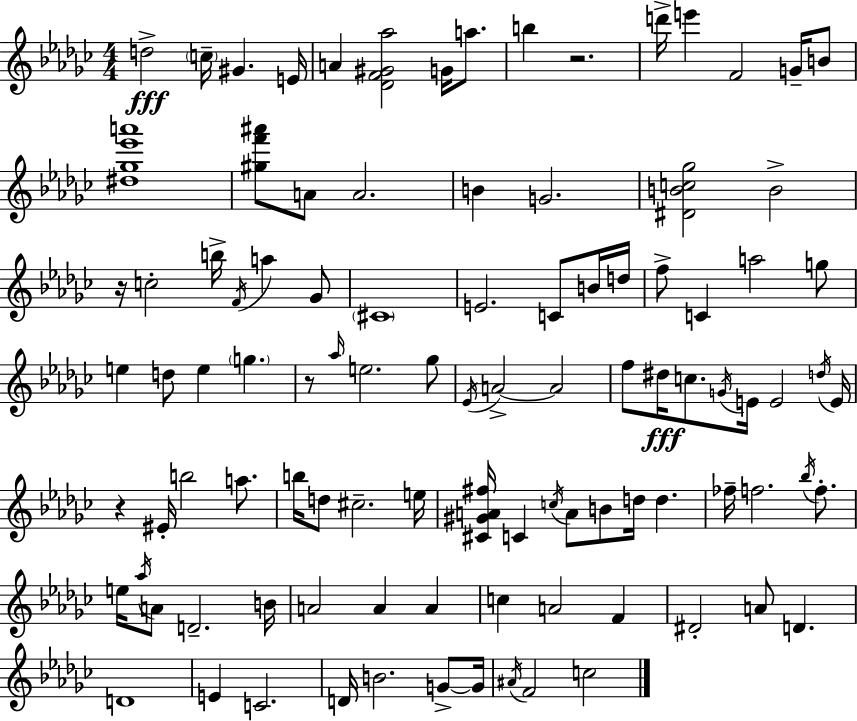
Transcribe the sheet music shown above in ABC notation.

X:1
T:
M:4/4
L:1/8
K:Ebm
!fff!!accent!=d4 !tenuto!=c/2 ^G3 =E/2 | =A2 [DF^G_a]4 =G/2 =a3/2 | =b2 z6 | !accent!=d'/2 =e'2 F4 !tenuto!=G/2 =B |
[^dge'=a']8 | [^gf'^a'] =A =A6 | =B2 =G6 | [^D=B=cg]4 !accent!=B4 |
z/2 .=c4 !accent!=b/2 {/F/2} =a2 G | ^C8 | =E6 =C =B/2 =d/2 | !accent!f =C2 =a4 =g |
=e2 =d =e2 =g3 | z {a/2} =e6 g | {/E/2} !accent!=A4- =A4 | f !fff!^d/2 =c3/2 {/=G/2} =E/2 =E4 {/=d/2} =E/2 |
z2 .^E/2 =b4 =a3/2 | =b/2 =d !tenuto!^c6 =e/2 | [^C^G=A^f]/2 =C2 {/=c/2} =A =B =d/2 =d3 | !tenuto!_f/2 =f6 {/b/2} .=f3/2 |
=e/2 {/a/2} =A !tenuto!=D6 =B/2 | =A4 =A2 =A2 | =c2 =A4 F2 | .^D4 =A =D3 |
=D8 | =E2 =C6 | =D/2 =B6 !accent!=G- =G/2 | {/^A/2} F4 =c4 |]